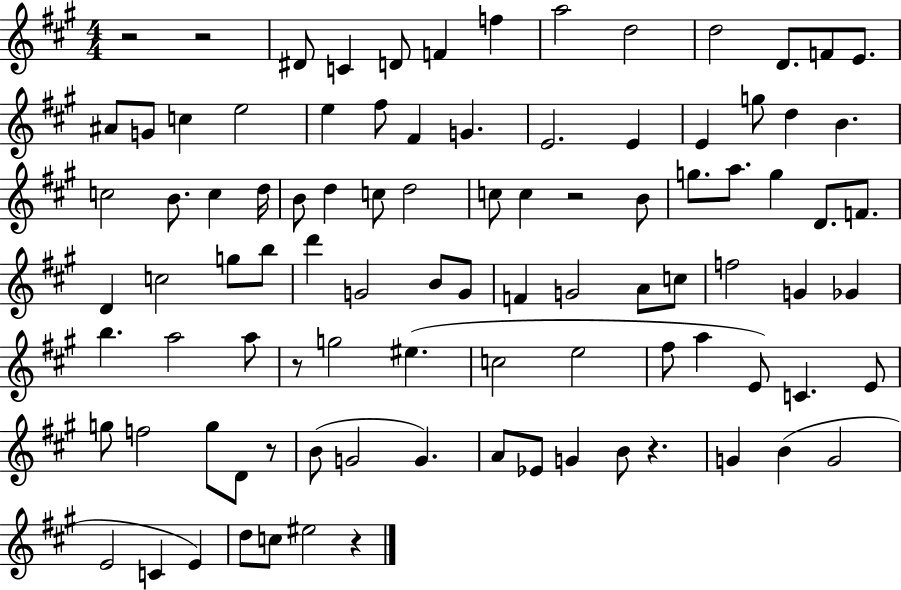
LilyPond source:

{
  \clef treble
  \numericTimeSignature
  \time 4/4
  \key a \major
  r2 r2 | dis'8 c'4 d'8 f'4 f''4 | a''2 d''2 | d''2 d'8. f'8 e'8. | \break ais'8 g'8 c''4 e''2 | e''4 fis''8 fis'4 g'4. | e'2. e'4 | e'4 g''8 d''4 b'4. | \break c''2 b'8. c''4 d''16 | b'8 d''4 c''8 d''2 | c''8 c''4 r2 b'8 | g''8. a''8. g''4 d'8. f'8. | \break d'4 c''2 g''8 b''8 | d'''4 g'2 b'8 g'8 | f'4 g'2 a'8 c''8 | f''2 g'4 ges'4 | \break b''4. a''2 a''8 | r8 g''2 eis''4.( | c''2 e''2 | fis''8 a''4 e'8) c'4. e'8 | \break g''8 f''2 g''8 d'8 r8 | b'8( g'2 g'4.) | a'8 ees'8 g'4 b'8 r4. | g'4 b'4( g'2 | \break e'2 c'4 e'4) | d''8 c''8 eis''2 r4 | \bar "|."
}